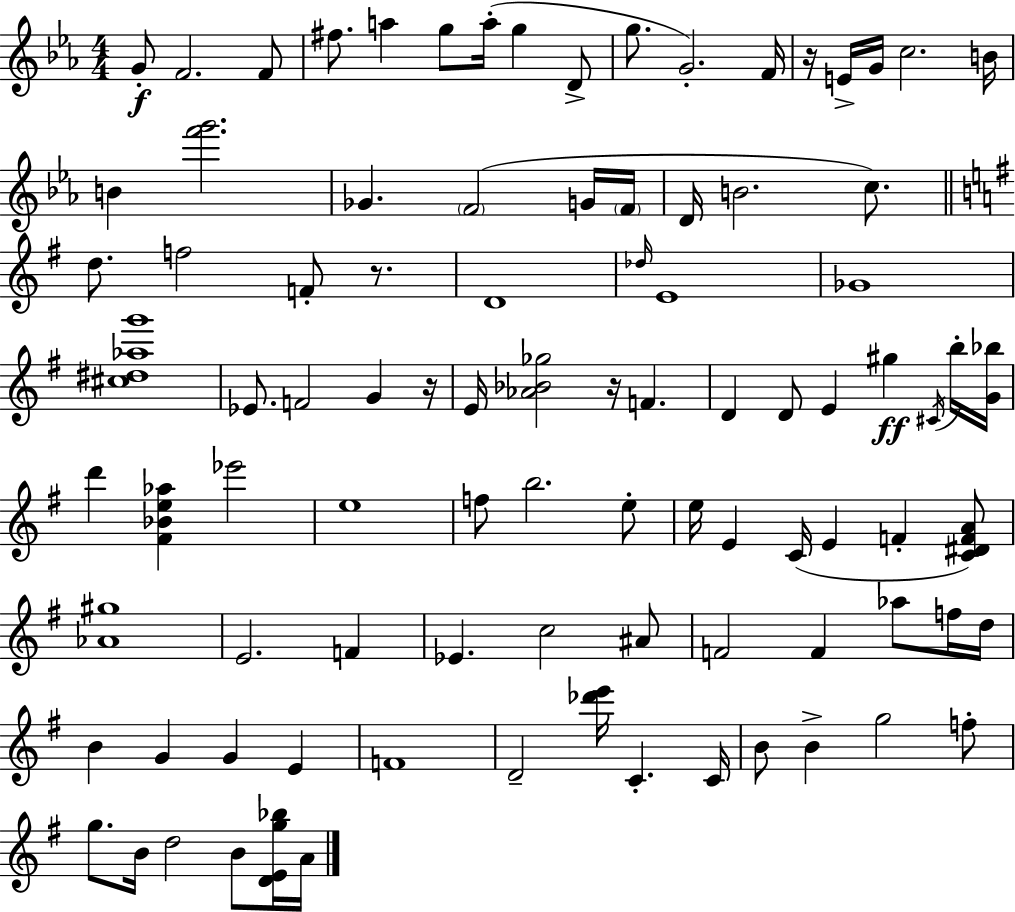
X:1
T:
M:4/4
L:1/8
K:Eb
!f!.G F6 F | ^f3/2 =a2 g (.=a/2 g2 !accent!D | g3/2 .G6) F/2 | z/2 !accent!=E/2 G/2 c6 =B/2 |
=B2 [f'g']6 | _G3 (F4 =G/2 F/2 | D/2 =B6 c3/2) ||
K:G
d3/2 =f4 .=F z3/2 | D8 | {_d/2} E8 | _G8 |
[^c^d_ag']8 | _E3/2 =F4 G2 z/2 | E/2 [_A_B_g]4 z/2 =F3 | D2 D E2 !ff!^g2 {/^C/2} .b/2 [=G_b]/2 |
d'2 [F_Be_a]2 _e'4 | e8 | =f b6 .e | e/2 E2 (C/2 E2 .=F2 [C^D=FA]) |
[_A^g]8 | E6 =F2 | _E3 c4 ^A | =F4 =F2 _a =f/2 d/2 |
B2 G2 G2 E2 | =F8 | !tenuto!D4 [_d'e']/2 .C3 C/2 | B !accent!B2 g4 .=f |
g3/2 B/2 d4 B [DEg_b]/2 A/2 |]